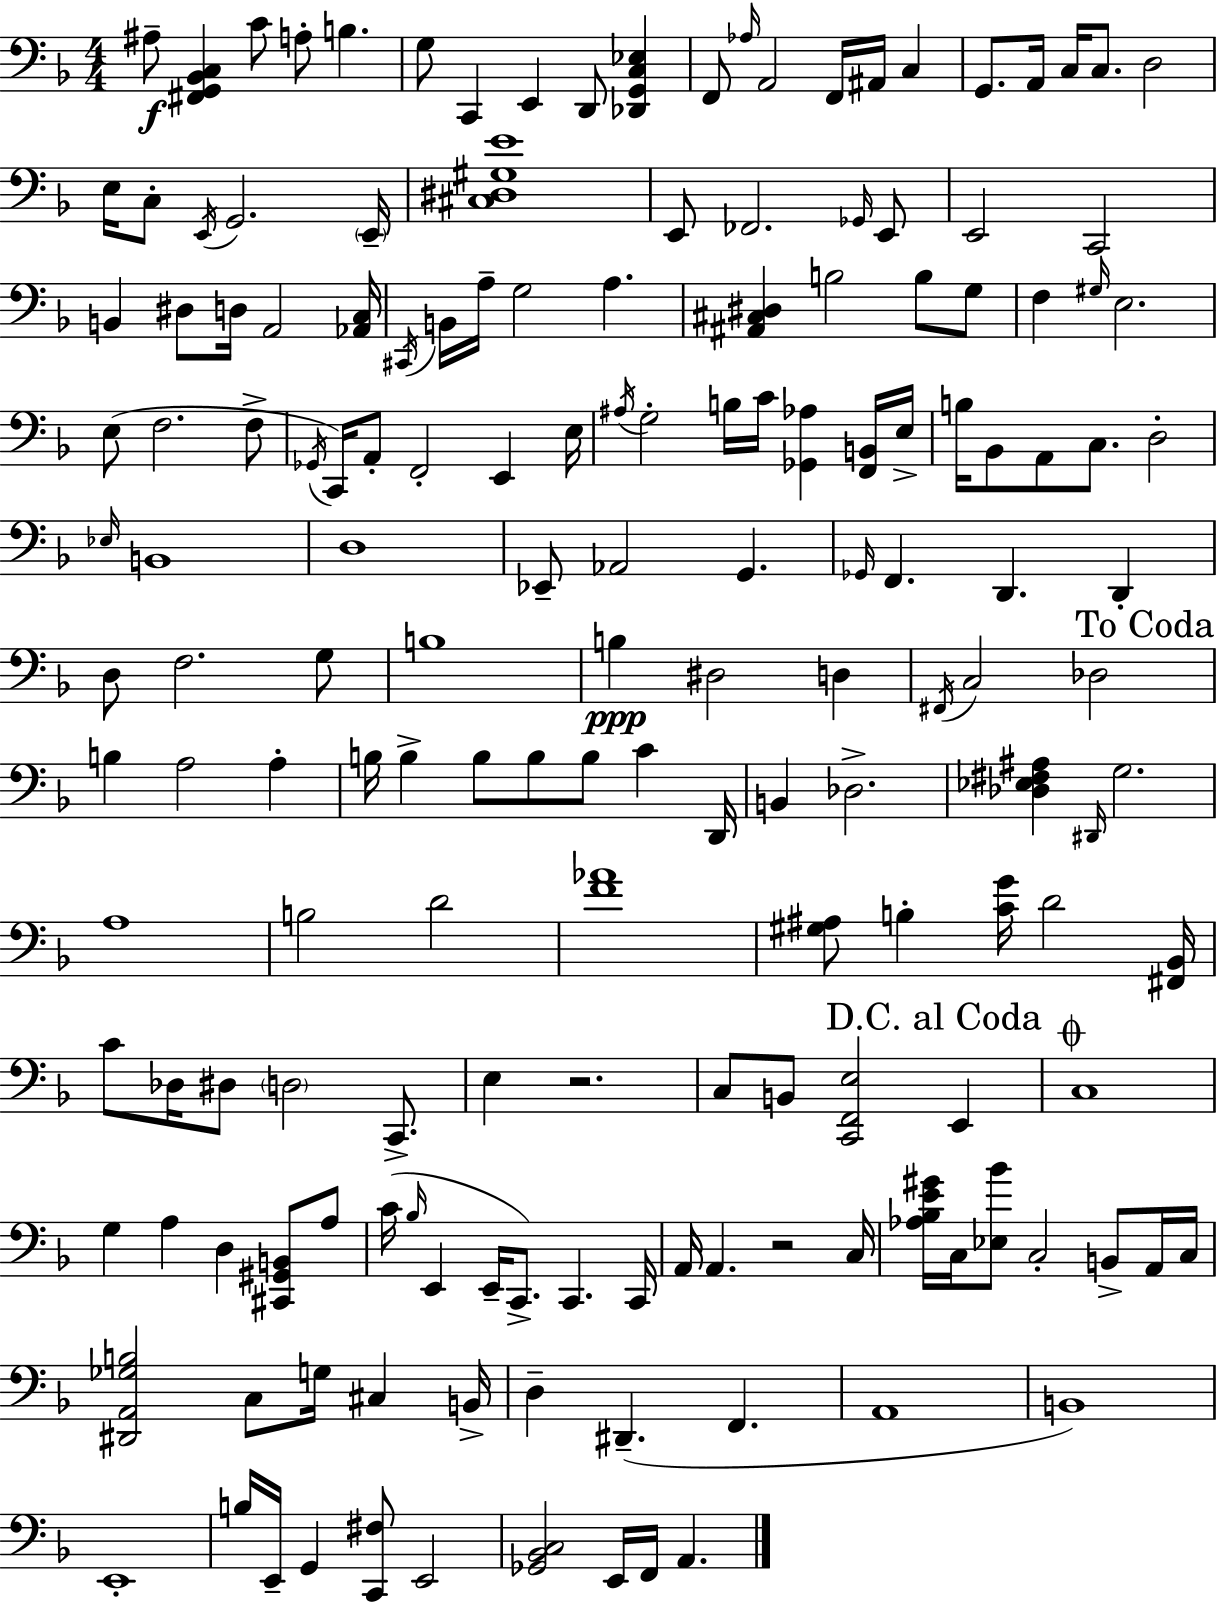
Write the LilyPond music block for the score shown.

{
  \clef bass
  \numericTimeSignature
  \time 4/4
  \key d \minor
  ais8--\f <fis, g, bes, c>4 c'8 a8-. b4. | g8 c,4 e,4 d,8 <des, g, c ees>4 | f,8 \grace { aes16 } a,2 f,16 ais,16 c4 | g,8. a,16 c16 c8. d2 | \break e16 c8-. \acciaccatura { e,16 } g,2. \parenthesize e,16-- | <cis dis gis e'>1 | e,8 fes,2. \grace { ges,16 } e,8 | e,2 c,2 | \break b,4 dis8 d16 a,2 <aes, c>16 | \acciaccatura { cis,16 } b,16 a16-- g2 a4. | <ais, cis dis>4 b2 b8 g8 | f4 \grace { gis16 } e2. | \break e8( f2. f8-> | \acciaccatura { ges,16 }) c,16 a,8-. f,2-. e,4 e16 | \acciaccatura { ais16 } g2-. b16 c'16 <ges, aes>4 <f, b,>16 e16-> | b16 bes,8 a,8 c8. d2-. | \break \grace { ees16 } b,1 | d1 | ees,8-- aes,2 g,4. | \grace { ges,16 } f,4. d,4. d,4-. | \break d8 f2. g8 | b1 | b4\ppp dis2 d4 | \acciaccatura { fis,16 } c2 des2 | \break \once \override Score.RehearsalMark.break-visibility = #begin-of-line-invisible \once \override Score.RehearsalMark.self-alignment-X = #RIGHT \mark "To Coda" b4 a2 a4-. | b16 b4-> b8 b8 b8 c'4 d,16 | b,4 des2.-> | <des ees fis ais>4 \grace { dis,16 } g2. | \break a1 | b2 d'2 | <f' aes'>1 | <gis ais>8 b4-. <c' g'>16 d'2 <fis, bes,>16 | \break c'8 des16 dis8 \parenthesize d2 c,8.-> | e4 r2. | c8 b,8 <c, f, e>2 e,4 | \once \override Score.RehearsalMark.break-visibility = #begin-of-line-invisible \once \override Score.RehearsalMark.self-alignment-X = #RIGHT \mark "D.C. al Coda" <>^\markup { \musicglyph "scripts.coda" } c1 | \break g4 a4 d4 <cis, gis, b,>8 a8 | c'16( \grace { bes16 } e,4 e,16-- c,8.->) c,4. c,16 | a,16 a,4. r2 c16 | <aes bes e' gis'>16 c16 <ees bes'>8 c2-. b,8-> a,16 c16 | \break <dis, a, ges b>2 c8 g16 cis4 b,16-> | d4-- dis,4.--( f,4. | a,1 | b,1) | \break e,1-. | b16 e,16-- g,4 <c, fis>8 e,2 | <ges, bes, c>2 e,16 f,16 a,4. | \bar "|."
}